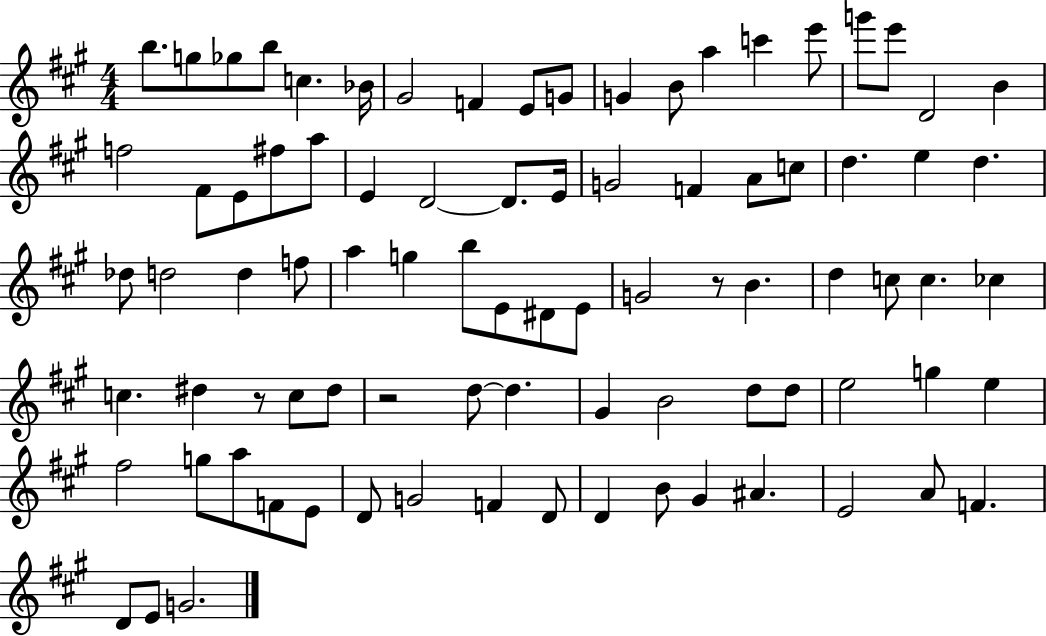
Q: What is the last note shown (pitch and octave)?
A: G4